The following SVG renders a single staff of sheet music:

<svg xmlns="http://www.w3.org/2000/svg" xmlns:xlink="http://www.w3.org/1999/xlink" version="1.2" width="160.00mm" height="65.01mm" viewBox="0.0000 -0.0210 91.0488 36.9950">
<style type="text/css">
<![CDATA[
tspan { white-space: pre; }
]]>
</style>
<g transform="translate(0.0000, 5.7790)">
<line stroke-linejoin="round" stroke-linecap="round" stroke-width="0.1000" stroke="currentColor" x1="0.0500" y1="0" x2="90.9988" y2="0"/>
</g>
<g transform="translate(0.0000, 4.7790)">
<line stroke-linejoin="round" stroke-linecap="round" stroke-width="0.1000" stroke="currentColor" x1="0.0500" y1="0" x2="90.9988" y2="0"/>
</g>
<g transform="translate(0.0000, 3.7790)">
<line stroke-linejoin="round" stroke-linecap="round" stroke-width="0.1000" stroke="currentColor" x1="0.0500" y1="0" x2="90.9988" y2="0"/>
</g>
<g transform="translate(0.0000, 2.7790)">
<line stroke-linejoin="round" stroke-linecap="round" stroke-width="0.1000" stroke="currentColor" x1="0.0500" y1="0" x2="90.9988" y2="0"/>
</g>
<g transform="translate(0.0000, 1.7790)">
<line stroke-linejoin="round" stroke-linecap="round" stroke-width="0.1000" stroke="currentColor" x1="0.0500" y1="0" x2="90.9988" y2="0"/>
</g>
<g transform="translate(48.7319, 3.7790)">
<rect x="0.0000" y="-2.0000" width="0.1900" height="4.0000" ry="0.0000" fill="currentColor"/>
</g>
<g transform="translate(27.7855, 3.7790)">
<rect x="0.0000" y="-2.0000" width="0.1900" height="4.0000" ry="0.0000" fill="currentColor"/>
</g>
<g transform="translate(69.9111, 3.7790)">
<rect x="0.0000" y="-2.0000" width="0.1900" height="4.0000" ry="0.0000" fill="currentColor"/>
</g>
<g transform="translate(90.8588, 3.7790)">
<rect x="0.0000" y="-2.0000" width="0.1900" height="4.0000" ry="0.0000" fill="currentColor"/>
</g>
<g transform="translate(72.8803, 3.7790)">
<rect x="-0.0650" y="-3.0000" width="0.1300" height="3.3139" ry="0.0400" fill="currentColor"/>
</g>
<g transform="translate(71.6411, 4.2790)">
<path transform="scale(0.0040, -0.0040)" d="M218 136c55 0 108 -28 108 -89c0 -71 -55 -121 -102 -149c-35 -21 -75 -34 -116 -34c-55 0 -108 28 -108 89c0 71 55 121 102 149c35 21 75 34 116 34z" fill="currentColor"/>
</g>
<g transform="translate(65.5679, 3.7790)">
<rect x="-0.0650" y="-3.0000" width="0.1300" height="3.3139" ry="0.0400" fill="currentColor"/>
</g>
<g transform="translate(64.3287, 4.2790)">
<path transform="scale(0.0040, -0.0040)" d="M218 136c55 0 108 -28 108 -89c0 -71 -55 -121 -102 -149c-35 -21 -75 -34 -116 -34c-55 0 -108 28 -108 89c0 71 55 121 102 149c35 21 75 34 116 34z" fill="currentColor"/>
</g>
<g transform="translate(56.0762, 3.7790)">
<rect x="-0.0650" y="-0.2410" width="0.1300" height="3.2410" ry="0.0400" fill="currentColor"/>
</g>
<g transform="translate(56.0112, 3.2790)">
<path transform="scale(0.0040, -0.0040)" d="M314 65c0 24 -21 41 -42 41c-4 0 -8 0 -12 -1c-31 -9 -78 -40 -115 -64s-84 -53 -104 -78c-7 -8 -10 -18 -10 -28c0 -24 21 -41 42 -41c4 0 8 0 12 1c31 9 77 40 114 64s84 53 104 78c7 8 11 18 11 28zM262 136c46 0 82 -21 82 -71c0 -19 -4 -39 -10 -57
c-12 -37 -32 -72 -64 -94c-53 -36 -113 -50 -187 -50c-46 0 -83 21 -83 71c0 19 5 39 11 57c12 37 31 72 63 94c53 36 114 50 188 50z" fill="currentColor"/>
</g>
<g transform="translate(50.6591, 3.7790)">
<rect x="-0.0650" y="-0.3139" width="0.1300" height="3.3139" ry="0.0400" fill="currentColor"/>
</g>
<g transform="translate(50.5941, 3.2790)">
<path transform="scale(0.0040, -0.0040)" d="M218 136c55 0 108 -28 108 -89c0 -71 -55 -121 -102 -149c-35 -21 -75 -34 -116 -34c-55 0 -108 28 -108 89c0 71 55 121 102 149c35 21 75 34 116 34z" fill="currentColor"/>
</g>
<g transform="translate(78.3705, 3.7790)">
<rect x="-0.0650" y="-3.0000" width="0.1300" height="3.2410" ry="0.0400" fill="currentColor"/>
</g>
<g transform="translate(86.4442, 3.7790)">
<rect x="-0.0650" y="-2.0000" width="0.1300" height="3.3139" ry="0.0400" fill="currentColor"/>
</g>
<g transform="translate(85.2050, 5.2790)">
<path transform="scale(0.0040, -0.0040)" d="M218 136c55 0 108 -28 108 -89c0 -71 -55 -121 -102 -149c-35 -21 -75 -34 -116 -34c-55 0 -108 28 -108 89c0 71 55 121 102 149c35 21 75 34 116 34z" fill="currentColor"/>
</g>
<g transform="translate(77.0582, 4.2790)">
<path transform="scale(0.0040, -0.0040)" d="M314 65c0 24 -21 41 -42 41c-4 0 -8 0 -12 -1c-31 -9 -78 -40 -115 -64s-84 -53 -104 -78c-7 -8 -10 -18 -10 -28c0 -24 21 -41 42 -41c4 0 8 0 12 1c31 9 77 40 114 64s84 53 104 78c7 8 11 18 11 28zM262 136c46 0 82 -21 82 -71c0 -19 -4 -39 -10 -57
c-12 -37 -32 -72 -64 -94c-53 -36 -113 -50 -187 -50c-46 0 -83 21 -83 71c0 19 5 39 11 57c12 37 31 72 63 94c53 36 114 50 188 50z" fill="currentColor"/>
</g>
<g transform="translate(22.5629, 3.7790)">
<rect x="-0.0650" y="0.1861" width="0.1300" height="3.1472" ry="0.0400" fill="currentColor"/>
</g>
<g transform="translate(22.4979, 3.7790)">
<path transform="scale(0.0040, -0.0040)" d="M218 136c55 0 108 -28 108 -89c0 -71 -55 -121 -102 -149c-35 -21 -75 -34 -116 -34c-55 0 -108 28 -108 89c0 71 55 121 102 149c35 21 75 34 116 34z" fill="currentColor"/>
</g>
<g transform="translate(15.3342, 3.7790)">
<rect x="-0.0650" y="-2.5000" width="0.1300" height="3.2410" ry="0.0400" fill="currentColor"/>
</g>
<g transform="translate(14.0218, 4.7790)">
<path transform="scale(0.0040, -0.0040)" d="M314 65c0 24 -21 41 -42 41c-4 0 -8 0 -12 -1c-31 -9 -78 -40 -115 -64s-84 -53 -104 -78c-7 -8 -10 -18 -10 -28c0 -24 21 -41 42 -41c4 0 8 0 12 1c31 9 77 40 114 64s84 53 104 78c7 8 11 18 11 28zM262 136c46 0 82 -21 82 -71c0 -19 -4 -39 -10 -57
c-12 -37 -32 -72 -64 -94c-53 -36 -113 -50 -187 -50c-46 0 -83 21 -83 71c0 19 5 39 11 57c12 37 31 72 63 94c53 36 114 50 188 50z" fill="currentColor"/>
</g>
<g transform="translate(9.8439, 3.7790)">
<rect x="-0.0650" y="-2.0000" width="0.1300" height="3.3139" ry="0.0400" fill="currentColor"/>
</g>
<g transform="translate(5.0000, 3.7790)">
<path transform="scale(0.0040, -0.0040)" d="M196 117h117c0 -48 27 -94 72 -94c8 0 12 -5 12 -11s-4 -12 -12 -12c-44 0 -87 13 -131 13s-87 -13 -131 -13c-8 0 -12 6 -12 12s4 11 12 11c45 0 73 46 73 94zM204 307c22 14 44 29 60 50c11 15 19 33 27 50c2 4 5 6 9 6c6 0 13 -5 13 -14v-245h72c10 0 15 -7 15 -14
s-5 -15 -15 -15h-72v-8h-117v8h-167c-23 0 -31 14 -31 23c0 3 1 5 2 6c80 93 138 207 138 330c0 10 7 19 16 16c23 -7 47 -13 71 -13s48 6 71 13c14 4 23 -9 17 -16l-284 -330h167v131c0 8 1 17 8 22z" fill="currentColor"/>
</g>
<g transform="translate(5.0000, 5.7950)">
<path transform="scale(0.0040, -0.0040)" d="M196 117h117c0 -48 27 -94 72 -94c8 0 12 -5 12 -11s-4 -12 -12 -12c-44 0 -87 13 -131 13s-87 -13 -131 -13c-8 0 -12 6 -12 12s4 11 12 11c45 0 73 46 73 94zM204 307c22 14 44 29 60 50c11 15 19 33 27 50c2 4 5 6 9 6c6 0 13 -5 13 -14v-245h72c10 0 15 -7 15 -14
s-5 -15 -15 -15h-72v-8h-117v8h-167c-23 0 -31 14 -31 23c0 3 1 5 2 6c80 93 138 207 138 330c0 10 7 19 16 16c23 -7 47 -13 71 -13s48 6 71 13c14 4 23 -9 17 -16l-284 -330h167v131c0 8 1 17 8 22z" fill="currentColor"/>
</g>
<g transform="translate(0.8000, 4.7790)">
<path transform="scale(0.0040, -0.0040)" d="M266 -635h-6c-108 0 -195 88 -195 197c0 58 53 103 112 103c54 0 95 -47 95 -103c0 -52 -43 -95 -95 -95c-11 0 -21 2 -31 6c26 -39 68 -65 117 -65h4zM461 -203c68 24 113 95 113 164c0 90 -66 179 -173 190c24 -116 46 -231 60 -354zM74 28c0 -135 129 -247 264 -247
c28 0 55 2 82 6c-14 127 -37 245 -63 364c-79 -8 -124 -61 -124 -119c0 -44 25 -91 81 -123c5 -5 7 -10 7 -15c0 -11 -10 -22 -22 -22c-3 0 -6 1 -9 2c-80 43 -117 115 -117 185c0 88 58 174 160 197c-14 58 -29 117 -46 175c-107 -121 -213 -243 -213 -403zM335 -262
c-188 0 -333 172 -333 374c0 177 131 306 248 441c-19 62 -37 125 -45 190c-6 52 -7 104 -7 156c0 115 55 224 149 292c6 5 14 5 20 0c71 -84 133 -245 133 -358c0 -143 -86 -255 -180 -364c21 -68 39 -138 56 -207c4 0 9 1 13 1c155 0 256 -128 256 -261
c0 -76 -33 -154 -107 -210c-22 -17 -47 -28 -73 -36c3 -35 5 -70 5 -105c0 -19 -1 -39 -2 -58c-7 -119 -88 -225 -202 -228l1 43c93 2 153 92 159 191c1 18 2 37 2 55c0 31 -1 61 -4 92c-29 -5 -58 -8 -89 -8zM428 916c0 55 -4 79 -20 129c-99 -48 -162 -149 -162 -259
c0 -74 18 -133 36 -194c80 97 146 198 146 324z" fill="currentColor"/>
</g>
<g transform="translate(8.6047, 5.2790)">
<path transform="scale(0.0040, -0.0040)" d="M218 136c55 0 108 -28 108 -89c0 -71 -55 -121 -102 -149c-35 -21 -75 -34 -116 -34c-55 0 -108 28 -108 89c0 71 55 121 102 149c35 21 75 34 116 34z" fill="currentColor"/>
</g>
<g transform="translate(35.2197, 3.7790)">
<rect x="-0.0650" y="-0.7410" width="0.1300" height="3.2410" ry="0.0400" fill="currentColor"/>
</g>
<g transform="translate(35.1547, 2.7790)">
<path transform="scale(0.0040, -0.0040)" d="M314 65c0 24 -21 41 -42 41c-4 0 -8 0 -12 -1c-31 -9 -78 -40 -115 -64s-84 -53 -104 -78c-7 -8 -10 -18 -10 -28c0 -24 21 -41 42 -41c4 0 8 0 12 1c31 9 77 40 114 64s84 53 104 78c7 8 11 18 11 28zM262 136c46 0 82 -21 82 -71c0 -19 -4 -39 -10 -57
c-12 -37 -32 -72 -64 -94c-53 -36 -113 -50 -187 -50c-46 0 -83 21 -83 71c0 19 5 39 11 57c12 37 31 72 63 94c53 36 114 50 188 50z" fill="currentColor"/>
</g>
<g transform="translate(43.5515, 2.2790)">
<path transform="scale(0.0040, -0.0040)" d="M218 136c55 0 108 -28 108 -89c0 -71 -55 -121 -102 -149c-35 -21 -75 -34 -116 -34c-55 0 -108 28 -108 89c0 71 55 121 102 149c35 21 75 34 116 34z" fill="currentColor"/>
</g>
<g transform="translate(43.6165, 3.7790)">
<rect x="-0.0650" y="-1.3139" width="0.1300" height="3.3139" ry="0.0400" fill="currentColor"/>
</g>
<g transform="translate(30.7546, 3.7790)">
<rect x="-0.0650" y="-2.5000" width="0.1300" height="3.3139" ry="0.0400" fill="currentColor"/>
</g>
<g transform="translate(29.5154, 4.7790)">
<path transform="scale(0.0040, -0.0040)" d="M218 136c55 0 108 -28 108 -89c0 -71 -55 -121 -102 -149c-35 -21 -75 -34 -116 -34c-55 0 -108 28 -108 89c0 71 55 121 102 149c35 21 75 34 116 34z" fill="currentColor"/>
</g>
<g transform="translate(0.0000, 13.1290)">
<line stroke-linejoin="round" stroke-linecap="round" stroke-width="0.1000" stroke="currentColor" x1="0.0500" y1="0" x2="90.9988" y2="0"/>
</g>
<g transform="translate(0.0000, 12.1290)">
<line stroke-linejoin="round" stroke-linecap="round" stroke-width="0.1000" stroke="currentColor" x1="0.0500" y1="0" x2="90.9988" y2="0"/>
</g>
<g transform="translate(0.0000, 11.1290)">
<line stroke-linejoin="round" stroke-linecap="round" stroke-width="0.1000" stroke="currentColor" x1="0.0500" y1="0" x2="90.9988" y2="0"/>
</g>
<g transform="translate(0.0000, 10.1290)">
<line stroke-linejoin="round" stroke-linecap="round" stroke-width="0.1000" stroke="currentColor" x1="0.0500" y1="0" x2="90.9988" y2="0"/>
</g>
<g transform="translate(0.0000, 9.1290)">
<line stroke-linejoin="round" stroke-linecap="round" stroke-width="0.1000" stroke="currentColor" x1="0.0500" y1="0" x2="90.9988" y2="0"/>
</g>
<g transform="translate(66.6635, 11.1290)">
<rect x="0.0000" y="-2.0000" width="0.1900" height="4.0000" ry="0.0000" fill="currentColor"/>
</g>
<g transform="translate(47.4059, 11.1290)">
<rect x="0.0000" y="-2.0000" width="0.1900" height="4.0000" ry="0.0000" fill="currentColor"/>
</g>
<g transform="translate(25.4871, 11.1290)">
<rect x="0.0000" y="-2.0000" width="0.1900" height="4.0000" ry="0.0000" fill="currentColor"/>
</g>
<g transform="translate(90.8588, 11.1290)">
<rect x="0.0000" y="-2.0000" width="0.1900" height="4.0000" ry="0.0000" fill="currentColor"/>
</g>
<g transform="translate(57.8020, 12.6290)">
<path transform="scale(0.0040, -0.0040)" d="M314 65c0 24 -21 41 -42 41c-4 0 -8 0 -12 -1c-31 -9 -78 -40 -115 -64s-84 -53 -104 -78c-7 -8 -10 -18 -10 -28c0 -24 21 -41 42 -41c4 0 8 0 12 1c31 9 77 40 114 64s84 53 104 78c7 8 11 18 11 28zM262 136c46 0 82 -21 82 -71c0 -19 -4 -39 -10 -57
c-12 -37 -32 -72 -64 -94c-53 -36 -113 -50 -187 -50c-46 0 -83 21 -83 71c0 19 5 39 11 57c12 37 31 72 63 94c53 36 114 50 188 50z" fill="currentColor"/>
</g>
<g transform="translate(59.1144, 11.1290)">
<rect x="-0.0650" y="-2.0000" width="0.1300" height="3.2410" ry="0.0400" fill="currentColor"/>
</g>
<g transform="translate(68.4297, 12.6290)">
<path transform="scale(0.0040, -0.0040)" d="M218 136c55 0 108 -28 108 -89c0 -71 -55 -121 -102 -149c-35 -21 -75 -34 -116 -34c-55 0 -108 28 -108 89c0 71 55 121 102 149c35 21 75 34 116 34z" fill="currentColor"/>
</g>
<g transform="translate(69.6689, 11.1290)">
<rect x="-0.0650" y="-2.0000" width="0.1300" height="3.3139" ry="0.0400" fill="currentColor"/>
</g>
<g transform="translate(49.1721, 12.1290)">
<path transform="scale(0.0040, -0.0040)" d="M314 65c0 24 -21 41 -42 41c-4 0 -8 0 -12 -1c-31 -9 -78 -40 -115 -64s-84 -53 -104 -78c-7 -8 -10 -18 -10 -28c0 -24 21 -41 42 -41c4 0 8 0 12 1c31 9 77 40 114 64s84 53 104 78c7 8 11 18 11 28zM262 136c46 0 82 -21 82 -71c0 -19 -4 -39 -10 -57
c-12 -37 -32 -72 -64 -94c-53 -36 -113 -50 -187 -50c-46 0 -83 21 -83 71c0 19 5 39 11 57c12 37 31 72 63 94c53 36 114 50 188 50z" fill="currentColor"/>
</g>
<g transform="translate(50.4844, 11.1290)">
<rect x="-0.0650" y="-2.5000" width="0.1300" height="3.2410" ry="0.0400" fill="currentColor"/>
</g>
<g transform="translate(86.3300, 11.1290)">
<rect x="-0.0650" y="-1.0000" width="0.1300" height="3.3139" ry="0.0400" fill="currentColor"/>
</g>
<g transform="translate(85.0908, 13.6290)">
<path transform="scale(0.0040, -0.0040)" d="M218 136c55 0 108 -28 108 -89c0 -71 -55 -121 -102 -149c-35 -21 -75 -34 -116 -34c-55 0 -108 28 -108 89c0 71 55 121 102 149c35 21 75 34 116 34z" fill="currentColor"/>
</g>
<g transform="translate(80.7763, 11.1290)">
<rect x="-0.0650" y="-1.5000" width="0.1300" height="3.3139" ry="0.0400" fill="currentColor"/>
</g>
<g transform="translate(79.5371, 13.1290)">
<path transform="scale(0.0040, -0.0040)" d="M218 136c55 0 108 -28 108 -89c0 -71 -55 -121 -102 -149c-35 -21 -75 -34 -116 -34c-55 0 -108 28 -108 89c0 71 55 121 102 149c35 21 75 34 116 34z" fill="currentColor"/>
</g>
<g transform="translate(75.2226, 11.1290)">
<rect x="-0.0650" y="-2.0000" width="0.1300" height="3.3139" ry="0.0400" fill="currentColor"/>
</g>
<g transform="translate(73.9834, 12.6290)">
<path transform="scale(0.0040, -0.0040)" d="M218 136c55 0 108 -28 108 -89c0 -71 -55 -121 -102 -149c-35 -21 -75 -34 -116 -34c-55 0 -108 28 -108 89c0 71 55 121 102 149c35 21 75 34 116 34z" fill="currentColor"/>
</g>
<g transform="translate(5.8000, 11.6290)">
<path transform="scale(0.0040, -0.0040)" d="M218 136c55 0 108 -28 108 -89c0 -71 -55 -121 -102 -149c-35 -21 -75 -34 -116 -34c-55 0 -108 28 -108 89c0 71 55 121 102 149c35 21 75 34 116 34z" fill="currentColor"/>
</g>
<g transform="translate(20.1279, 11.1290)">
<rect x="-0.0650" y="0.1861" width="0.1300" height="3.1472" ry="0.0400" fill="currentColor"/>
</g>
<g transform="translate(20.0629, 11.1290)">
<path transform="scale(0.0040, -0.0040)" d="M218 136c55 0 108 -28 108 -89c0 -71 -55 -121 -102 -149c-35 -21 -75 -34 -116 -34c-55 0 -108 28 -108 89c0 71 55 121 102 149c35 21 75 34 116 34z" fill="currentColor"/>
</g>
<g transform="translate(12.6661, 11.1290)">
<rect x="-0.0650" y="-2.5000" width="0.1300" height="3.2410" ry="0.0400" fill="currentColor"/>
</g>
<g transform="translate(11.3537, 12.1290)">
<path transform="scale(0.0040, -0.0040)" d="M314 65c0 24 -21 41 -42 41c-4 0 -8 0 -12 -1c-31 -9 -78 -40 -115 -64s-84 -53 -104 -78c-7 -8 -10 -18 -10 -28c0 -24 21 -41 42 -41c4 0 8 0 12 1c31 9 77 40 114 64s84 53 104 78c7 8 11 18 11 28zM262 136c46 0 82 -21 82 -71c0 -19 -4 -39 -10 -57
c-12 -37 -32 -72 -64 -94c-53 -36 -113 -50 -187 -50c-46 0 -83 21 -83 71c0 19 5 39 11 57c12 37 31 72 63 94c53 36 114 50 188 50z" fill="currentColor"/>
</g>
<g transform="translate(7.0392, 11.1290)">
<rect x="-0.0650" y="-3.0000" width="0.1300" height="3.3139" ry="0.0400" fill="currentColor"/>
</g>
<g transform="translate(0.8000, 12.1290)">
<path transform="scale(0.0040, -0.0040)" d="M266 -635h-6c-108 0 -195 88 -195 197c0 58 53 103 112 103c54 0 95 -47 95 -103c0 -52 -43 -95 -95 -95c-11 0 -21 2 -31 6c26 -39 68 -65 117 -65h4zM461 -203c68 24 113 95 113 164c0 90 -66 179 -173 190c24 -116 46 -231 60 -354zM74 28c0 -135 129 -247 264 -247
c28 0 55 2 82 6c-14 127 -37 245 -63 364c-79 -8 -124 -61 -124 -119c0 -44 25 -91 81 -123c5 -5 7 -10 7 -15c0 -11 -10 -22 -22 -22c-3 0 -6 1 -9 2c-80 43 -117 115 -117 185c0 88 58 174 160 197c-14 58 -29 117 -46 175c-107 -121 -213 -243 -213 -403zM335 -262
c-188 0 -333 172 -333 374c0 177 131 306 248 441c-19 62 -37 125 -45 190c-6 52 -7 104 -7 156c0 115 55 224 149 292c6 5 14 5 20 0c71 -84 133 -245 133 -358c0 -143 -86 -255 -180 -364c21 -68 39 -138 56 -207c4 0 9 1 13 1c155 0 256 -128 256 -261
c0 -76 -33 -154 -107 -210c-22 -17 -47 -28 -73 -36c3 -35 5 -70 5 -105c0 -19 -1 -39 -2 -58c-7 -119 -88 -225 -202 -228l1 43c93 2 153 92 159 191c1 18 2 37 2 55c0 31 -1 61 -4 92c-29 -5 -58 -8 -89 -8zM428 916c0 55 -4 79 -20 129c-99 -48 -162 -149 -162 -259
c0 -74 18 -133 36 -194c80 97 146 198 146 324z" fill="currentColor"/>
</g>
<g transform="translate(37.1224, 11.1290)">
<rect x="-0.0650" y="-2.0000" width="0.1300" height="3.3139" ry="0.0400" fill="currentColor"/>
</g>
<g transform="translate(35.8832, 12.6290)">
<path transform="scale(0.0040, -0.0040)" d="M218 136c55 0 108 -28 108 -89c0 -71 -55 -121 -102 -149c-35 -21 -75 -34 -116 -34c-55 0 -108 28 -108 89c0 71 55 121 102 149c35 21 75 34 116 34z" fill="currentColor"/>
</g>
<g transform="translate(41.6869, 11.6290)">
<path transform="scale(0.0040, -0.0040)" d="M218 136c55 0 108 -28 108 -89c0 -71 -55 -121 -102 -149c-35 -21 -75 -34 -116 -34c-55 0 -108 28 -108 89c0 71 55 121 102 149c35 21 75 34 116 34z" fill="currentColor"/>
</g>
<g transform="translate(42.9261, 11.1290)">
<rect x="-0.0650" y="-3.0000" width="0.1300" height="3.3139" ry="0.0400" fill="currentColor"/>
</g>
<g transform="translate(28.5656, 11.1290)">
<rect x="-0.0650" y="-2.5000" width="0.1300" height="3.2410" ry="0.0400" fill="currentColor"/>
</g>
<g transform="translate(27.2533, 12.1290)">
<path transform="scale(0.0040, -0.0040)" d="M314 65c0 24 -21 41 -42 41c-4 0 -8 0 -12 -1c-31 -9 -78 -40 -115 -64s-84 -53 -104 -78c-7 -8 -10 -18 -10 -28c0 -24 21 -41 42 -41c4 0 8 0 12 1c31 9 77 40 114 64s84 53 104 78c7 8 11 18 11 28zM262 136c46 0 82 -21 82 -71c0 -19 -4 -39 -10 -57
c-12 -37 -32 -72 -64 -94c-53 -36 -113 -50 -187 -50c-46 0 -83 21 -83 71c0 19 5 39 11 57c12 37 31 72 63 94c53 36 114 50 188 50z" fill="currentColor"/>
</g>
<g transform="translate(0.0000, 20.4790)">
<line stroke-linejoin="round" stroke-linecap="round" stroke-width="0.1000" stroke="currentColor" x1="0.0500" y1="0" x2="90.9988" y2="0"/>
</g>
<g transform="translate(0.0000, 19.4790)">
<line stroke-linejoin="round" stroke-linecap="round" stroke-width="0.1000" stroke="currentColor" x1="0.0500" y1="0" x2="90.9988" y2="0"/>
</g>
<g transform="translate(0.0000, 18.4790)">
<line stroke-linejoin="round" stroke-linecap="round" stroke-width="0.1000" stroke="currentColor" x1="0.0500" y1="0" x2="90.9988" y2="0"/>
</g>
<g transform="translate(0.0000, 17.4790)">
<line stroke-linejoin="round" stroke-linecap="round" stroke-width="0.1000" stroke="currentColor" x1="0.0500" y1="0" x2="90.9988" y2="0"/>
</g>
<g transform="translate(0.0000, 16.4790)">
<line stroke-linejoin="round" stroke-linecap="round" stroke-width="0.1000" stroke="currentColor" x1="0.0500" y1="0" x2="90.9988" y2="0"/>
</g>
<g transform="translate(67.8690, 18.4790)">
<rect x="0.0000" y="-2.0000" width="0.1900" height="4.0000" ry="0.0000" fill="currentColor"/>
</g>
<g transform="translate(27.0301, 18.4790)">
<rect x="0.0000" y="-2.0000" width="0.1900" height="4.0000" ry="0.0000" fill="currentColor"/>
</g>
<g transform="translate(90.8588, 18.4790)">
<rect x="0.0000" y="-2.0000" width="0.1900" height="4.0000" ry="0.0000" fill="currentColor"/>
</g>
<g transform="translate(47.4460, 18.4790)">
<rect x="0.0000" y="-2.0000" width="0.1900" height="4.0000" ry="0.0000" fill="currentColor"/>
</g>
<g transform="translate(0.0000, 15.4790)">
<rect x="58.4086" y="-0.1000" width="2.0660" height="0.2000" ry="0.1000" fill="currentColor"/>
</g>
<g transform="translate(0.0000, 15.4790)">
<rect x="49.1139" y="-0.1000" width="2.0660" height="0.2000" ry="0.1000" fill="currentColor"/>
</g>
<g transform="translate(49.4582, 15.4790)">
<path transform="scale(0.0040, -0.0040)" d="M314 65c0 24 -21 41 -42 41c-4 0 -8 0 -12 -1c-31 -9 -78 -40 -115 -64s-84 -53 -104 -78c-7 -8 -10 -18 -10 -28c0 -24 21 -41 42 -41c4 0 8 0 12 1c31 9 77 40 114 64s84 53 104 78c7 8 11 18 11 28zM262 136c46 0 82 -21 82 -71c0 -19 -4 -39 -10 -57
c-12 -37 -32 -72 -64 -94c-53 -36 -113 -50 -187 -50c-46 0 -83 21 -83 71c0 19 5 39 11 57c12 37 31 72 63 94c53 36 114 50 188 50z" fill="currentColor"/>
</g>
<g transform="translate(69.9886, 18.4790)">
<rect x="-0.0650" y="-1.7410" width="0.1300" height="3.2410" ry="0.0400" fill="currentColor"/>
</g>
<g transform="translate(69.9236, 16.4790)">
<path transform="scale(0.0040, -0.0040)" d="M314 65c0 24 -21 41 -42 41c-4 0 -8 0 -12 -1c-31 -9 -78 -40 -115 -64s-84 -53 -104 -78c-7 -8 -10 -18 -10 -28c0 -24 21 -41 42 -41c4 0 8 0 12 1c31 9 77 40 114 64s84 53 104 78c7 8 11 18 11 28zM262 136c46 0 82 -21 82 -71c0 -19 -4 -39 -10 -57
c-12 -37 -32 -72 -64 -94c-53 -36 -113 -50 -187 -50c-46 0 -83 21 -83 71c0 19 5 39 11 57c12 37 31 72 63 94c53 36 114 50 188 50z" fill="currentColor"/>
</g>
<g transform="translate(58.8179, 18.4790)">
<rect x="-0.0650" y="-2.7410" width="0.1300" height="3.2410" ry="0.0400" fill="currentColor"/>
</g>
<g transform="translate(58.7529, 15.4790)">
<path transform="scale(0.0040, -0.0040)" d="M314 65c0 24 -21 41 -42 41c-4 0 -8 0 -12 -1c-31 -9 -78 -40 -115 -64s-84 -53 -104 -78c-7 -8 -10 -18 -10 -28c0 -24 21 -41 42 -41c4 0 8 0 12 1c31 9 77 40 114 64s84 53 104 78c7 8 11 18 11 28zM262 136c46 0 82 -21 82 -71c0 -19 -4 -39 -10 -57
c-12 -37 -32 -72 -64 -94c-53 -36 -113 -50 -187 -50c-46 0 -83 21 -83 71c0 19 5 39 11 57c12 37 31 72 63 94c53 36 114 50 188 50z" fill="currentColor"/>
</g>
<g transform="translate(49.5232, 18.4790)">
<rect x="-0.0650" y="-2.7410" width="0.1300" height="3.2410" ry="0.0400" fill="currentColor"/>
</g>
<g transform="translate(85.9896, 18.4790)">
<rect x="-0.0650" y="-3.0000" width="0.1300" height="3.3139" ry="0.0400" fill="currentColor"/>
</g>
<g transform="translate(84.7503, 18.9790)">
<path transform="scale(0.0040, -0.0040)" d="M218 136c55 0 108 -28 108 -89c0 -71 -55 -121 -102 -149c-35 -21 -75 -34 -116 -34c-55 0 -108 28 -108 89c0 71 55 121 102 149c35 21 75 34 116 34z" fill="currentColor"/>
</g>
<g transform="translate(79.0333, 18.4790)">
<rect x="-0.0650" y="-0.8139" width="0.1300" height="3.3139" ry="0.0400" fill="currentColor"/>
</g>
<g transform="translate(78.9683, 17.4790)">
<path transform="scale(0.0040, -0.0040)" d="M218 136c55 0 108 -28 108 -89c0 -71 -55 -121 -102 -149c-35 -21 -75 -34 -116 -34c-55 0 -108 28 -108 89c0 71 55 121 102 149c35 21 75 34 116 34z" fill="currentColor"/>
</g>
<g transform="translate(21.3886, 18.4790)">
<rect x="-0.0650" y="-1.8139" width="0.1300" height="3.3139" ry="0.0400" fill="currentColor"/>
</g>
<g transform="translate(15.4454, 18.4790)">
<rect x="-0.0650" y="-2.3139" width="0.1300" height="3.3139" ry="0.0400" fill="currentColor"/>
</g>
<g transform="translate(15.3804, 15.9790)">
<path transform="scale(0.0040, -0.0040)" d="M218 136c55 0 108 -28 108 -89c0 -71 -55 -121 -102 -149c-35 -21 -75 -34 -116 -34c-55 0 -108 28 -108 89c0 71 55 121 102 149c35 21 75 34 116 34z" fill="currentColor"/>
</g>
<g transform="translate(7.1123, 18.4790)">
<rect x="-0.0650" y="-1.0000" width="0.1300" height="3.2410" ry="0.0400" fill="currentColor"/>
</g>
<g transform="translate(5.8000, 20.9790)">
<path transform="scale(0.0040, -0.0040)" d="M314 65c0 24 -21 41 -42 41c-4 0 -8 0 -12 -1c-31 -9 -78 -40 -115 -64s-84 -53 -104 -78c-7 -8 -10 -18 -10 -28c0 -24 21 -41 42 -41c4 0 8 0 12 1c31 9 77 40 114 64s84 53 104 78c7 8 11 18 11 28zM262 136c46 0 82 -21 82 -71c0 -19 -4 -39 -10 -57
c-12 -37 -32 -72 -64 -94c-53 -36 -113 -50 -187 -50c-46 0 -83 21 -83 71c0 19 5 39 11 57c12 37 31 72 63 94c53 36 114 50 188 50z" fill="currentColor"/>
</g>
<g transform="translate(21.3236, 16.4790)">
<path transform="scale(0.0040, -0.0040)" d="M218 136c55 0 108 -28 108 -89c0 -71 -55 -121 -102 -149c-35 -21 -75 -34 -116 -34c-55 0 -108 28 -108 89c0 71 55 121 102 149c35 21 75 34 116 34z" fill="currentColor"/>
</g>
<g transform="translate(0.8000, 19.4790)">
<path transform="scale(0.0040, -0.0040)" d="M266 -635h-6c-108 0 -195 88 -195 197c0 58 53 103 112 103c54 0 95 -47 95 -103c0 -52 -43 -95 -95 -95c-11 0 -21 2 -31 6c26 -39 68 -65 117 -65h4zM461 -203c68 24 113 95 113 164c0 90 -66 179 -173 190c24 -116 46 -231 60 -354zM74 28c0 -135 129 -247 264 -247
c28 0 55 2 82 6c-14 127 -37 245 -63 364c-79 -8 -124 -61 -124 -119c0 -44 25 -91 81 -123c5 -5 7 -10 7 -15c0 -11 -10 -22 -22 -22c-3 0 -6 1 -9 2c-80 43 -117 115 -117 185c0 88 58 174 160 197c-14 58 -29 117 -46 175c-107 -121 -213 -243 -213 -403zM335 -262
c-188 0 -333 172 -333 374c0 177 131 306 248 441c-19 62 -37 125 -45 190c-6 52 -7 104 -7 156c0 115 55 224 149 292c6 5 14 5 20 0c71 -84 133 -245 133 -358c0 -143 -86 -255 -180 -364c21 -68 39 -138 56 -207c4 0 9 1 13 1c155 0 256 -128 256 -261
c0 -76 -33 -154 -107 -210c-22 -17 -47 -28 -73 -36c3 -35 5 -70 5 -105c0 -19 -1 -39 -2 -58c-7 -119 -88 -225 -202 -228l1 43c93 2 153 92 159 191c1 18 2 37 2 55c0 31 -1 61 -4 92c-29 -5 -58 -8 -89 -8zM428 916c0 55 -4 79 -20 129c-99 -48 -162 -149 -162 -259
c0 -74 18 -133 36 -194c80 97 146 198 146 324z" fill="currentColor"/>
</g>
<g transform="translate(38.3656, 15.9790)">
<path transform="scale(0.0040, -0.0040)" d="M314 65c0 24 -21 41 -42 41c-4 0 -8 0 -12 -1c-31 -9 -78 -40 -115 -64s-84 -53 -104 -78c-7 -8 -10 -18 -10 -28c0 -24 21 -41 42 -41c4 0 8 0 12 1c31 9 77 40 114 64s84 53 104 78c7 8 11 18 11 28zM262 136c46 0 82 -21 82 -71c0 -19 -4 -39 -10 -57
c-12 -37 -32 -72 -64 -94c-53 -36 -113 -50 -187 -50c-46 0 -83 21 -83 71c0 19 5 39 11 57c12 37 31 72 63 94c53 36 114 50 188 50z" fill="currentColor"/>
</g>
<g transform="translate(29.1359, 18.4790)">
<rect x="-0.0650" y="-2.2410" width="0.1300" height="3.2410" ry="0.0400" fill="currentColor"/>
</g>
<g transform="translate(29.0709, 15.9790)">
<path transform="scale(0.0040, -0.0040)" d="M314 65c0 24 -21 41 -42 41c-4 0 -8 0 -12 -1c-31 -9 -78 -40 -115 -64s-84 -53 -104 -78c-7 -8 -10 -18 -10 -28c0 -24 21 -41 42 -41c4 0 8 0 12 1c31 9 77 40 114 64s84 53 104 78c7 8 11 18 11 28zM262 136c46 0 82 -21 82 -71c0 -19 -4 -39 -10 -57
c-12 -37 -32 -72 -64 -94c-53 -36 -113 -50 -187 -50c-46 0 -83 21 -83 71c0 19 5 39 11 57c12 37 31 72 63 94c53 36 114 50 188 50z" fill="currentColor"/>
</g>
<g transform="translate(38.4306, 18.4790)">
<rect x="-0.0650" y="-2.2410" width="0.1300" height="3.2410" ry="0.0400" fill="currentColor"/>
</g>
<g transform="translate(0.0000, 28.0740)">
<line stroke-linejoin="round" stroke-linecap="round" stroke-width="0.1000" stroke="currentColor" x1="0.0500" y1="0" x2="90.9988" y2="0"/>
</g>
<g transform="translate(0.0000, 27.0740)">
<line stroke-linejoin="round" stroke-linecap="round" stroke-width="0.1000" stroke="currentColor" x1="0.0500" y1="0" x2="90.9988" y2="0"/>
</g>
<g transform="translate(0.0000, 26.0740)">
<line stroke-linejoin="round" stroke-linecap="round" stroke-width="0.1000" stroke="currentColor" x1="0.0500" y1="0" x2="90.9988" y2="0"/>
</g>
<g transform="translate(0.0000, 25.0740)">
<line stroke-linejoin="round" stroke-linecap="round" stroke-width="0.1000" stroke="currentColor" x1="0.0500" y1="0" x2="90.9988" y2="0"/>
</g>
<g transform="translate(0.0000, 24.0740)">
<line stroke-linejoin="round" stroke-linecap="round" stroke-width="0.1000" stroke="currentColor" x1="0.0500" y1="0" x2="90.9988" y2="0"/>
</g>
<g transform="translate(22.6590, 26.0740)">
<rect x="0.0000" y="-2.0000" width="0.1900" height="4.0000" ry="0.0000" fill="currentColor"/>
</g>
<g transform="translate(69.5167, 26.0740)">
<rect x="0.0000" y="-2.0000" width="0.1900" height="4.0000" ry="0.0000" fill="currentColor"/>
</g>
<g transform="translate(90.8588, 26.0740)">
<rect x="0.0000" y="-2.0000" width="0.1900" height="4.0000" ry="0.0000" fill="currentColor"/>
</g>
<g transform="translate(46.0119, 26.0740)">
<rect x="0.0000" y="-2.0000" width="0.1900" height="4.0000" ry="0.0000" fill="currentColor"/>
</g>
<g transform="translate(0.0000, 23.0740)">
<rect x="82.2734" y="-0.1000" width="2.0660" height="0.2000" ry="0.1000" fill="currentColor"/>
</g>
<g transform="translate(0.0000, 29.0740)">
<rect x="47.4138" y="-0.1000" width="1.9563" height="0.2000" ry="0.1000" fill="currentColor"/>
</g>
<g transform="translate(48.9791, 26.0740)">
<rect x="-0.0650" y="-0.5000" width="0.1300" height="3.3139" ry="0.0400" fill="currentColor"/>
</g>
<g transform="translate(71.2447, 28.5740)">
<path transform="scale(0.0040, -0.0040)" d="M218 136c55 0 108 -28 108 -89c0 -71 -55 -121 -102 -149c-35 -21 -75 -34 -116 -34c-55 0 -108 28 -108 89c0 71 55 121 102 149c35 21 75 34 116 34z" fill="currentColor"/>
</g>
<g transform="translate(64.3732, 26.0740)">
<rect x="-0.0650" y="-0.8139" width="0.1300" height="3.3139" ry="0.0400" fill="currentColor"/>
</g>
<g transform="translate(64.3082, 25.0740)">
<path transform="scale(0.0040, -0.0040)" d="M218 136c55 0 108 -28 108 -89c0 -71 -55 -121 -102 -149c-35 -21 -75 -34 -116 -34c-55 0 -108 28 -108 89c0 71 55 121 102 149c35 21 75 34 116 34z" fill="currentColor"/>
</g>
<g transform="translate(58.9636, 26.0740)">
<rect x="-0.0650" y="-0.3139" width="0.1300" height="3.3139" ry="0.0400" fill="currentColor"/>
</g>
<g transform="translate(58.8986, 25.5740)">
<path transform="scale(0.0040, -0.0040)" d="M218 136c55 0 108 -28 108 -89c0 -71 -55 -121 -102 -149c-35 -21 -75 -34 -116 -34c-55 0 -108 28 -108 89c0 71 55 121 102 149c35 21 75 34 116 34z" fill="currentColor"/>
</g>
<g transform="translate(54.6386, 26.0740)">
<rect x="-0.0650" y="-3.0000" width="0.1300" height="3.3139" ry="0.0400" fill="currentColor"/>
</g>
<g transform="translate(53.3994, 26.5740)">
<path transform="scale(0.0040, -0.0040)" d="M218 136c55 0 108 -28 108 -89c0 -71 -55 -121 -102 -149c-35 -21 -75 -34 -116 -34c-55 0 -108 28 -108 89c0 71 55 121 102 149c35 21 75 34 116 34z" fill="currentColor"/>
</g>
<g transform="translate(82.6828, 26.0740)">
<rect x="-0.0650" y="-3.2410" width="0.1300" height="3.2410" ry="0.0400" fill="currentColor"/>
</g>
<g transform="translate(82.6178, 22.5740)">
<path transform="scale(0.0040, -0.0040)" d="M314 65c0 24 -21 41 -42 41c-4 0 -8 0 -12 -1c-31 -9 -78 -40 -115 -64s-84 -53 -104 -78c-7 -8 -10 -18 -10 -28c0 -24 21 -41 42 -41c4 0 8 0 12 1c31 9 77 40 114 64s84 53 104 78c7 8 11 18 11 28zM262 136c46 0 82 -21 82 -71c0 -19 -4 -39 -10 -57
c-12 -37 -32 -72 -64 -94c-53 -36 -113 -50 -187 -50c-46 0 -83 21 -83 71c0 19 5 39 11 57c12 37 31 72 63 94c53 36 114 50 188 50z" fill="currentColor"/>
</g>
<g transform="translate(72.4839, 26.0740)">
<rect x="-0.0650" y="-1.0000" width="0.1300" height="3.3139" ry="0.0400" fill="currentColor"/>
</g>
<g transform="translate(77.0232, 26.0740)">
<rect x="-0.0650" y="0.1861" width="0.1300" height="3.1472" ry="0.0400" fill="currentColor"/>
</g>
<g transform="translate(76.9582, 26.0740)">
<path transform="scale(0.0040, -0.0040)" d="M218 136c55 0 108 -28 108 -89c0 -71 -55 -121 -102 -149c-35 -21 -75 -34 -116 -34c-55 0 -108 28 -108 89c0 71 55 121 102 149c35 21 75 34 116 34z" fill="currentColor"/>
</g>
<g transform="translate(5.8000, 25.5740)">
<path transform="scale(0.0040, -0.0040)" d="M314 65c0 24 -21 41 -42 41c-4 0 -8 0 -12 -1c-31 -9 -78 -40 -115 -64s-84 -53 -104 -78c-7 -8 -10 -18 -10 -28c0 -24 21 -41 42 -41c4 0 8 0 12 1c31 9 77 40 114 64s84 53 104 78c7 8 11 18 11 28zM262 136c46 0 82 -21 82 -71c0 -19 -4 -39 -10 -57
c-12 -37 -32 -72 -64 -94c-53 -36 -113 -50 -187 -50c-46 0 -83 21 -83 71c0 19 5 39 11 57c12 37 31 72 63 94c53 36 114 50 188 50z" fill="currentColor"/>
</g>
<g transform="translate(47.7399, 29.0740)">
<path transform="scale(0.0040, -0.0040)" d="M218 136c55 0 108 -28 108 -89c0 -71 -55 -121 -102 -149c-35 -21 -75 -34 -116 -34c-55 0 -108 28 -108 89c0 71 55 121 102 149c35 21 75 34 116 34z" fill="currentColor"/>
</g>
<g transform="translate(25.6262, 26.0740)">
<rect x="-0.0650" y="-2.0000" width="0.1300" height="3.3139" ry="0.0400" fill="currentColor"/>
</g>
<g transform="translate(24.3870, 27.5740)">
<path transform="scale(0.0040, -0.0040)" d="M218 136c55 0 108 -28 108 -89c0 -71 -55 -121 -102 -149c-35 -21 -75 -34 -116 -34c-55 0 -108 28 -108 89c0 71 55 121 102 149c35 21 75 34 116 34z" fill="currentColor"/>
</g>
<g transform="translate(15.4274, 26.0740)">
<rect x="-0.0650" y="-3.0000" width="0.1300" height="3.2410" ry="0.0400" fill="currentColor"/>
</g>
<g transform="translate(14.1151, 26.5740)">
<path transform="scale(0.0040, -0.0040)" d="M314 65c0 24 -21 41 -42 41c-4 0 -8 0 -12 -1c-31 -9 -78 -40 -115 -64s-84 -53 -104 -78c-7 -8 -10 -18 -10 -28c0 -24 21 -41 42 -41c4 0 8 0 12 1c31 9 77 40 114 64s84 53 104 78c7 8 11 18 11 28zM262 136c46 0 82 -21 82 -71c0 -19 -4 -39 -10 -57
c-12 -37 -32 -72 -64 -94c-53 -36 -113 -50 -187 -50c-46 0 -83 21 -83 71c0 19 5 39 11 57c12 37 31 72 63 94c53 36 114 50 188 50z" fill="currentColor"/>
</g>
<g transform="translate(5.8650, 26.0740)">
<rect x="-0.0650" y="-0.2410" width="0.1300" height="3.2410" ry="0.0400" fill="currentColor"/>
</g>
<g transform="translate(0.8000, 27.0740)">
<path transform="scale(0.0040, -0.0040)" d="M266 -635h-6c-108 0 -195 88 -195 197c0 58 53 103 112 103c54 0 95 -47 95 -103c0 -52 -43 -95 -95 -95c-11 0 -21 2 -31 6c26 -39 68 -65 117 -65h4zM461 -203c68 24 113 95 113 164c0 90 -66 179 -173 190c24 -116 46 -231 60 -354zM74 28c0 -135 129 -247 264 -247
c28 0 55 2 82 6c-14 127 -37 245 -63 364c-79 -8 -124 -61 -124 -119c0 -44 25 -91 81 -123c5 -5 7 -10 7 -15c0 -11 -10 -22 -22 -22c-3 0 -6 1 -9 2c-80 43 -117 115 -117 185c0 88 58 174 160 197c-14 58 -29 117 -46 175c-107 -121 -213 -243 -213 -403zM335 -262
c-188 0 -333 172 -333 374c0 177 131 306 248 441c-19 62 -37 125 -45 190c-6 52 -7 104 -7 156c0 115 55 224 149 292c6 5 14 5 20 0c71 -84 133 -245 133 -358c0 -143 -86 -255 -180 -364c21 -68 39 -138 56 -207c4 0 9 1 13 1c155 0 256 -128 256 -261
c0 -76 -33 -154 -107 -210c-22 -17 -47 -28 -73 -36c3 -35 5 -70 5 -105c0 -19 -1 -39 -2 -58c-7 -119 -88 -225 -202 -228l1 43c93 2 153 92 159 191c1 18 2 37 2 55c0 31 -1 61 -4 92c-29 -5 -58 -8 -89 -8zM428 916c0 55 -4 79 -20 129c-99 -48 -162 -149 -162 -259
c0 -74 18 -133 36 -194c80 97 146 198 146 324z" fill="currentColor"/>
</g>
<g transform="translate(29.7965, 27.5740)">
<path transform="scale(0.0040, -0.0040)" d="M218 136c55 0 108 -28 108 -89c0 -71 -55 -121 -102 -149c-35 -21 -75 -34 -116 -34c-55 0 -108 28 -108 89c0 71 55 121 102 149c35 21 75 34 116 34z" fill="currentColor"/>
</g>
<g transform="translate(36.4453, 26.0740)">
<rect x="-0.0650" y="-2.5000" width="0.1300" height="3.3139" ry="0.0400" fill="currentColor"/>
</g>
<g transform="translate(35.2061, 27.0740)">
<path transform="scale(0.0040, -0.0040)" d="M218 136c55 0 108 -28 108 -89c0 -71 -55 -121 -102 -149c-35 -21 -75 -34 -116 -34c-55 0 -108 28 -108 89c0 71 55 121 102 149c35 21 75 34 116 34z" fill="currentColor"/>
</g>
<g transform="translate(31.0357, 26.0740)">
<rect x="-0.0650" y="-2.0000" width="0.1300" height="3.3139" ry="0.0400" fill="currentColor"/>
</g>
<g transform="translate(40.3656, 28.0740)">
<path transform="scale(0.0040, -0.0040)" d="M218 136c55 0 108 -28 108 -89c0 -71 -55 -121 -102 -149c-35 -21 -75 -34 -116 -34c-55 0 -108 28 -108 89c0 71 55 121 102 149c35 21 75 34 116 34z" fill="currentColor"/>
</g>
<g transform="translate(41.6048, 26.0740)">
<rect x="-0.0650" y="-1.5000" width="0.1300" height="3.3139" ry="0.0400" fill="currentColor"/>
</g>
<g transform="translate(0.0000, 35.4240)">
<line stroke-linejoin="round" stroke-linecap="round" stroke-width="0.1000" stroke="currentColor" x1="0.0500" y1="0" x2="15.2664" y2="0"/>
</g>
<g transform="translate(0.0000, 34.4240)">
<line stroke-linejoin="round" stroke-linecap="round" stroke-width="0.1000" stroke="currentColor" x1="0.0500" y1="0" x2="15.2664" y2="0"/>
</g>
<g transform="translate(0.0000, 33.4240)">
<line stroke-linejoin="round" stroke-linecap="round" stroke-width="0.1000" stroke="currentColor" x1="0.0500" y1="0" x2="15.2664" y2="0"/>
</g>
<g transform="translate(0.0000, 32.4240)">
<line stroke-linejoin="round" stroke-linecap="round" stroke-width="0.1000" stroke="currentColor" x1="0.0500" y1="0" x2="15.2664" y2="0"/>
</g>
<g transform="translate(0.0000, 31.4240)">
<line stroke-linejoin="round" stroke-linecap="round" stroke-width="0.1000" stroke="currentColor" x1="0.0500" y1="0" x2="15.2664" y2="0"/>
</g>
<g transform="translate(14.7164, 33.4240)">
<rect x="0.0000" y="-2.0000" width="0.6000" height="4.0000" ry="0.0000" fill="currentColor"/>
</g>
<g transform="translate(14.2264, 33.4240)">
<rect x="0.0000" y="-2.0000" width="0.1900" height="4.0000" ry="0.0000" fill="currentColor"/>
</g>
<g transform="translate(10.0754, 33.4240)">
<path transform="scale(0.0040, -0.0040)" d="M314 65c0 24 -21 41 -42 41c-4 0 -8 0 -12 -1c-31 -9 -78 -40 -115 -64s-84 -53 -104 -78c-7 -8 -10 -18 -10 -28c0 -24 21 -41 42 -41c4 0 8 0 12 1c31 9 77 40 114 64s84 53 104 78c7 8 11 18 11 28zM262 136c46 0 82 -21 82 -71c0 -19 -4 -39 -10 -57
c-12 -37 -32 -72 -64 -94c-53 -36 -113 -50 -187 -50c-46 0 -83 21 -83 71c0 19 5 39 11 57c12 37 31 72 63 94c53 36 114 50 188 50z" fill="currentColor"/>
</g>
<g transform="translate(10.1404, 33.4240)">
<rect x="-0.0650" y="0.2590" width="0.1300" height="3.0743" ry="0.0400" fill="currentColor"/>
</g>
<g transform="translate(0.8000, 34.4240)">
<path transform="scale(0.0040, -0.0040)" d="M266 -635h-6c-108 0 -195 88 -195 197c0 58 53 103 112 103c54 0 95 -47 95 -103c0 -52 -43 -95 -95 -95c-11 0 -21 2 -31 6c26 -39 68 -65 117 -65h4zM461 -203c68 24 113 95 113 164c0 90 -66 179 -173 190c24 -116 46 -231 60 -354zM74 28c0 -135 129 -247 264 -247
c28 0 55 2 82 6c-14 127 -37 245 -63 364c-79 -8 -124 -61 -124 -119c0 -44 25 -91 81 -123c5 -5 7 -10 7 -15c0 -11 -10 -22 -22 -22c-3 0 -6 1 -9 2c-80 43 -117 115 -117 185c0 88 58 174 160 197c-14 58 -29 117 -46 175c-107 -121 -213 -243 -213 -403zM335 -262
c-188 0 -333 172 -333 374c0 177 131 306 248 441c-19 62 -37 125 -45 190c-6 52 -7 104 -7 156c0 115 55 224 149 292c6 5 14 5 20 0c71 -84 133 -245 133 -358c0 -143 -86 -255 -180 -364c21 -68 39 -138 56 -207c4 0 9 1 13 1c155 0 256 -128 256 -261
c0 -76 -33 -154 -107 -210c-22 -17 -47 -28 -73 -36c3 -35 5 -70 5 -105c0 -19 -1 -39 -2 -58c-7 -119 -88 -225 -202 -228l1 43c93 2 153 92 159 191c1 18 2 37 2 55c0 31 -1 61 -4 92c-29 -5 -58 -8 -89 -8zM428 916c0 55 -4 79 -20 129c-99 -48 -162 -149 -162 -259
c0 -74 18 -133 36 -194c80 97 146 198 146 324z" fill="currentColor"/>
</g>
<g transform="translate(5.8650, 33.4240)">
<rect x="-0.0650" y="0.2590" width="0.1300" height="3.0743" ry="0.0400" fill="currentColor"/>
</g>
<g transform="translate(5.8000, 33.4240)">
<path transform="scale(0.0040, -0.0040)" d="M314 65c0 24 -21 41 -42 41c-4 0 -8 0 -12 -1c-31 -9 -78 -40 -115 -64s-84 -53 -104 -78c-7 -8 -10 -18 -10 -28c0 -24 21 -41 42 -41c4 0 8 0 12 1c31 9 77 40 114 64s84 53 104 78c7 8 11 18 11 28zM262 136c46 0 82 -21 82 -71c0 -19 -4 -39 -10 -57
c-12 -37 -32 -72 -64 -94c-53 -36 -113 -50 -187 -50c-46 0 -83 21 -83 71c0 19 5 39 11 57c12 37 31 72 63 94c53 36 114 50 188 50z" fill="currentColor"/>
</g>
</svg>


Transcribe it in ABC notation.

X:1
T:
M:4/4
L:1/8
K:C
F2 G4 B2 | G2 d4 e2 | c2 c4 A2 | A2 A4 F2 |
A2 G4 B2 | G4 F2 A2 | G4 F4 | F2 F2 E2 D2 |
D4 g2 f2 | g4 g4 | a4 a4 | f4 d2 A2 |
c4 A4 | F2 F2 G2 E2 | C2 A2 c2 d2 | D2 B2 b4 |
B4 B4 |]